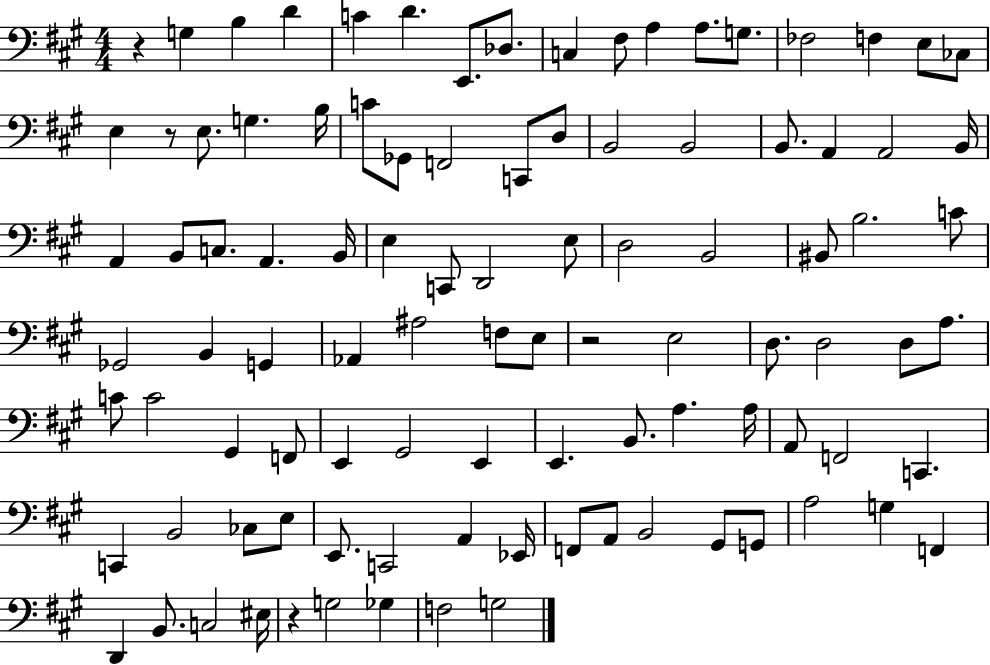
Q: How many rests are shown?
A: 4